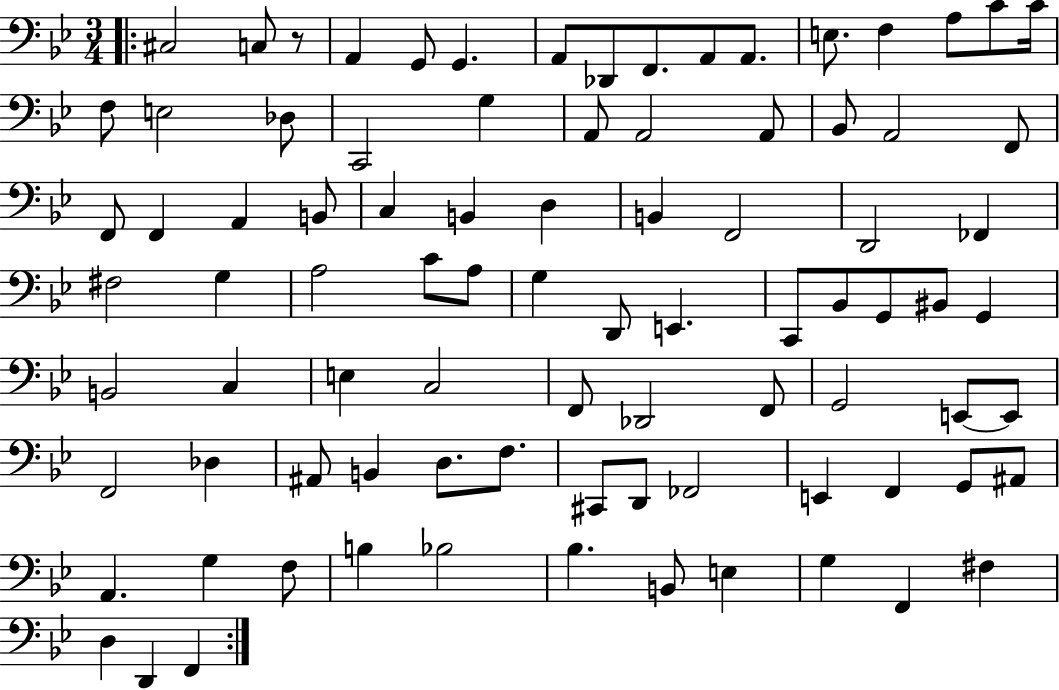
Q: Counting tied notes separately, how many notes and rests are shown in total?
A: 88